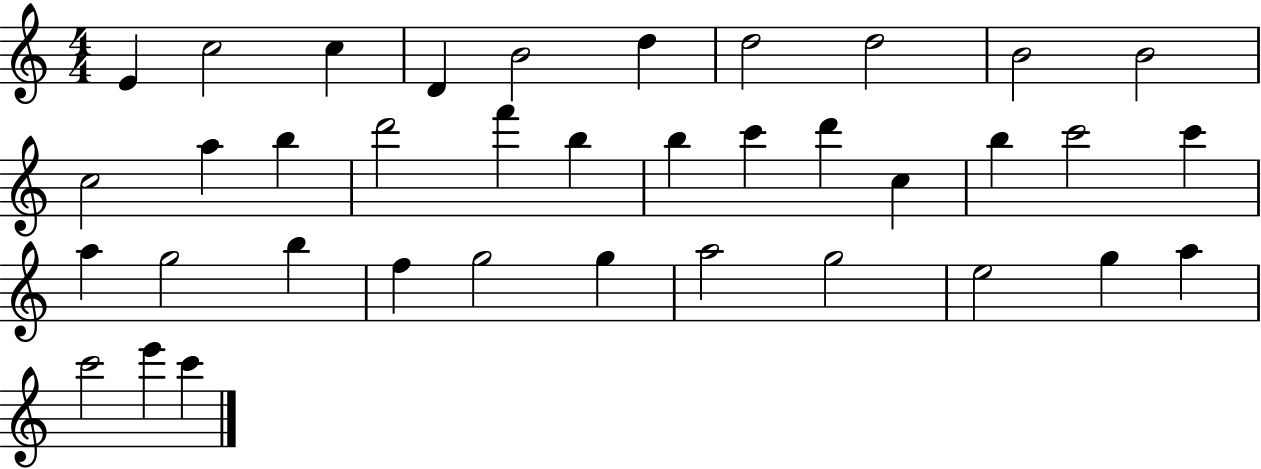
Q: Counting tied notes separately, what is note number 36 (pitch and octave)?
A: E6